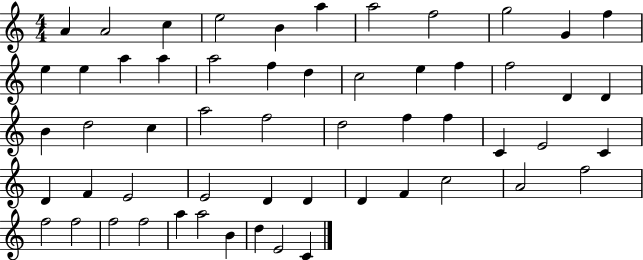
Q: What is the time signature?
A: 4/4